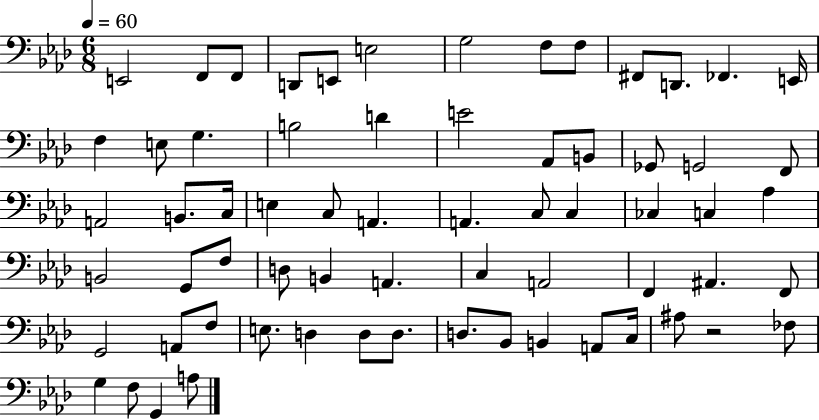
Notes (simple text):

E2/h F2/e F2/e D2/e E2/e E3/h G3/h F3/e F3/e F#2/e D2/e. Fb2/q. E2/s F3/q E3/e G3/q. B3/h D4/q E4/h Ab2/e B2/e Gb2/e G2/h F2/e A2/h B2/e. C3/s E3/q C3/e A2/q. A2/q. C3/e C3/q Cb3/q C3/q Ab3/q B2/h G2/e F3/e D3/e B2/q A2/q. C3/q A2/h F2/q A#2/q. F2/e G2/h A2/e F3/e E3/e. D3/q D3/e D3/e. D3/e. Bb2/e B2/q A2/e C3/s A#3/e R/h Fb3/e G3/q F3/e G2/q A3/e